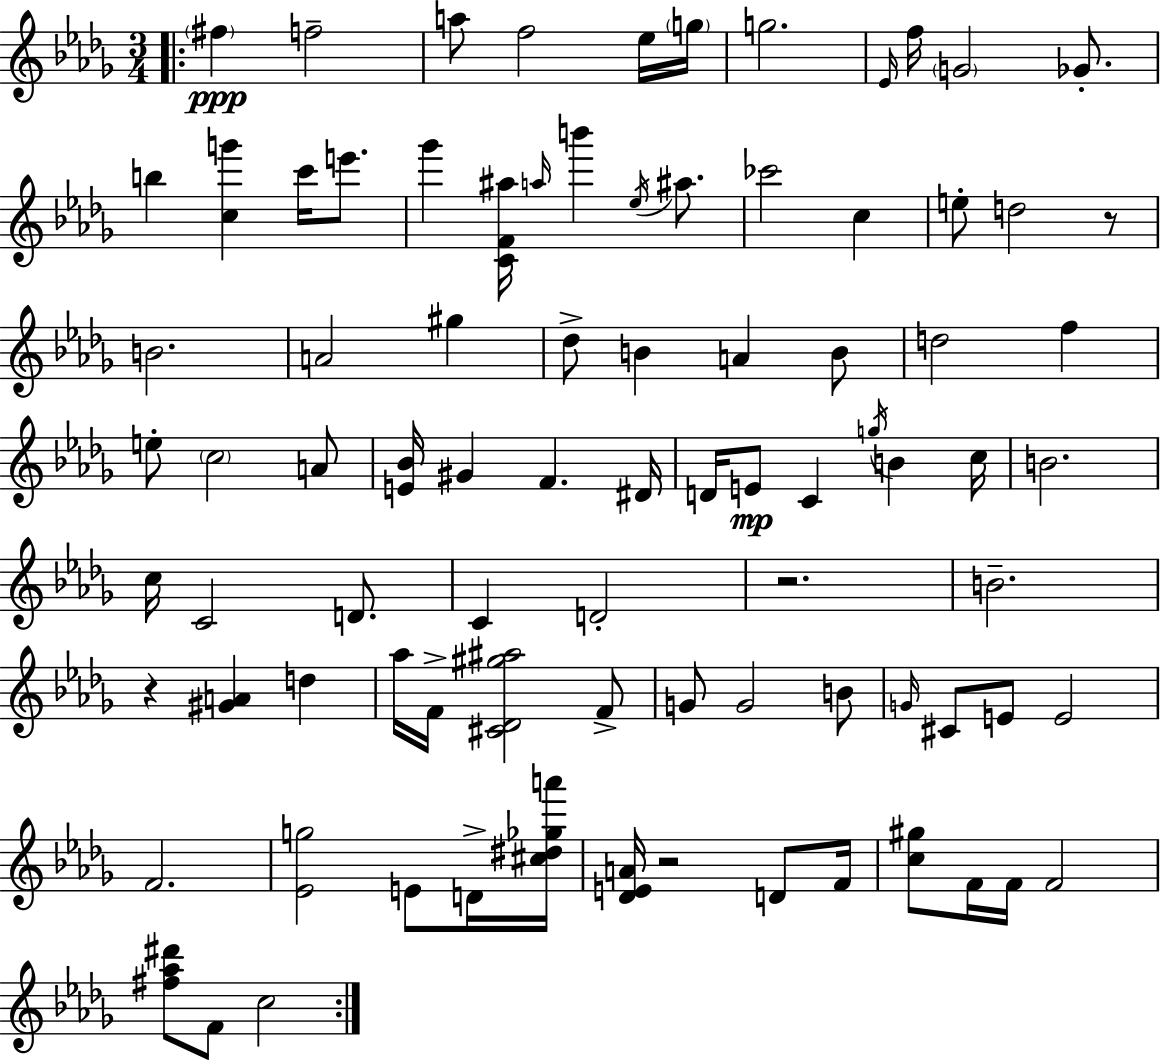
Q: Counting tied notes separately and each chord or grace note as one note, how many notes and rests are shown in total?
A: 86